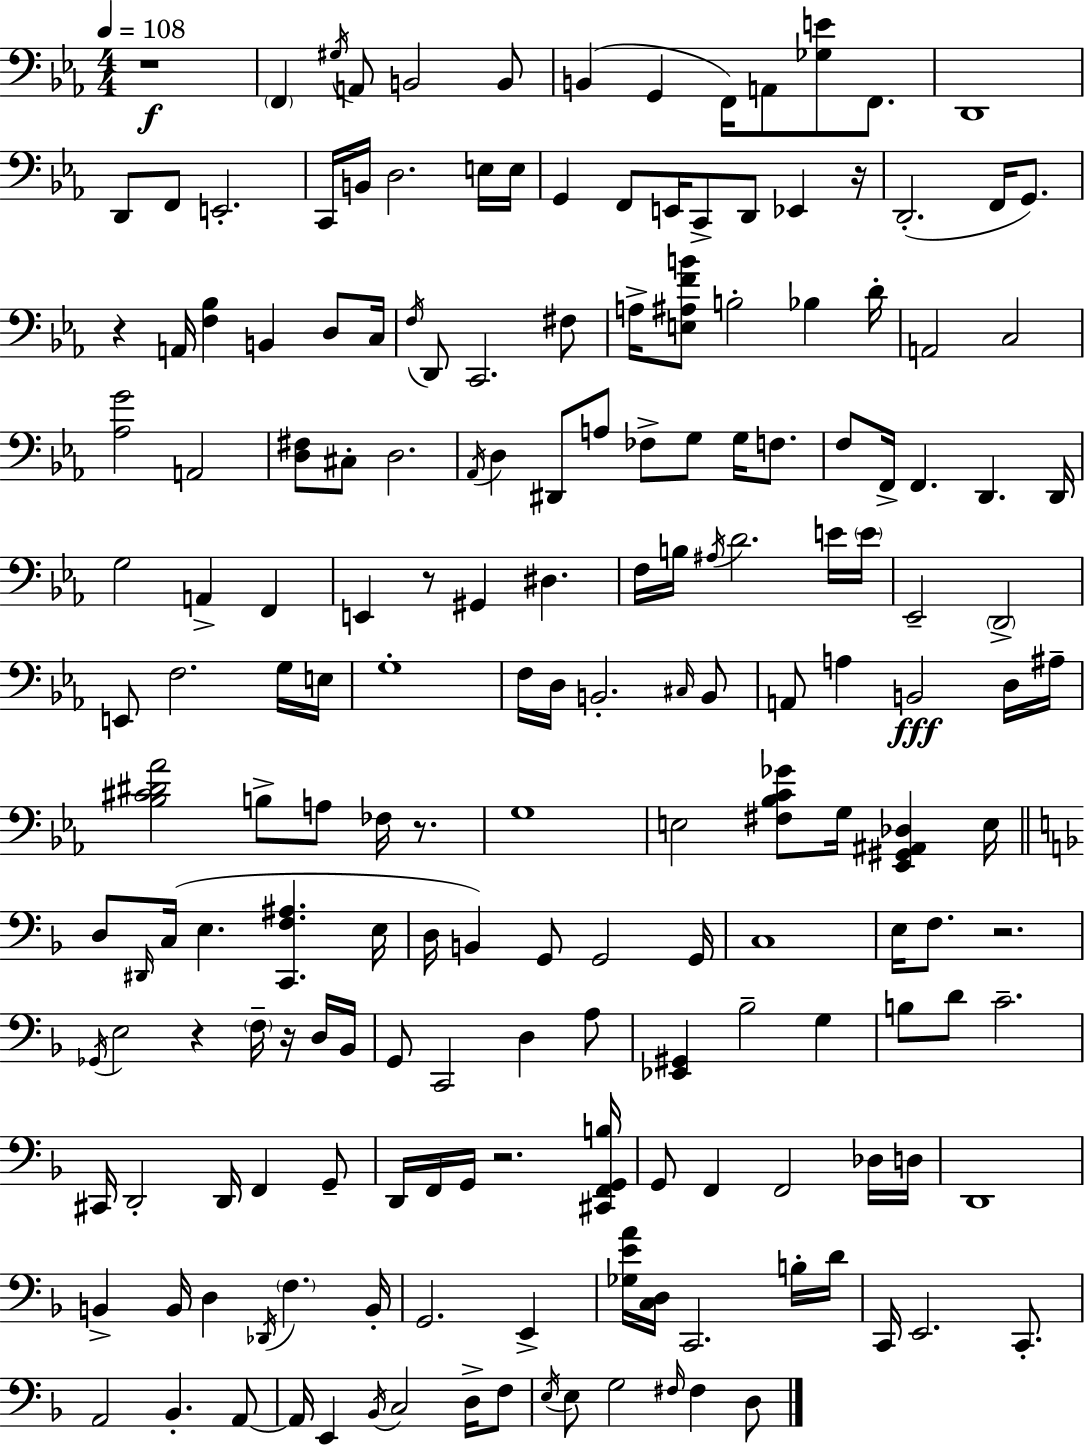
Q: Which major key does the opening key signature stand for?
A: Eb major